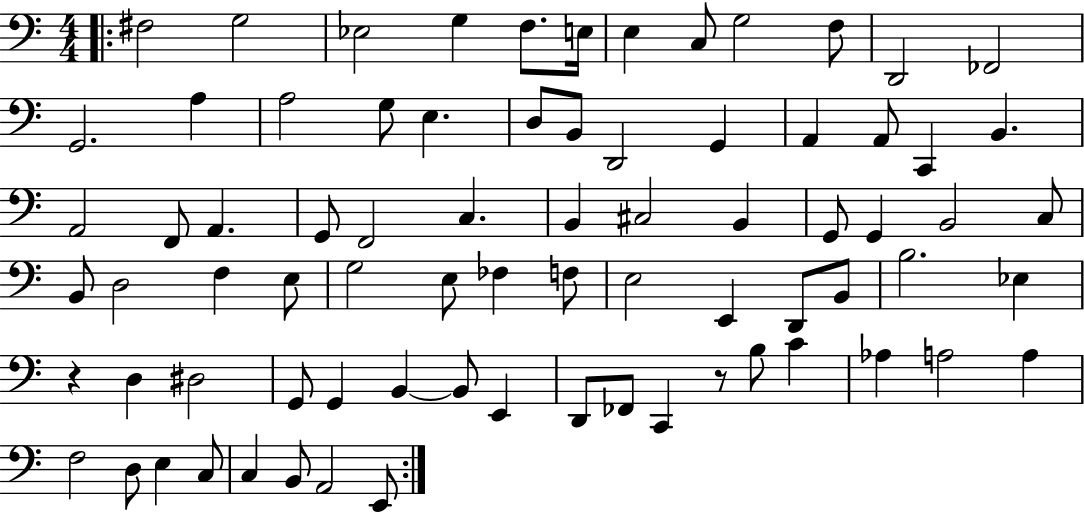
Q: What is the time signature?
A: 4/4